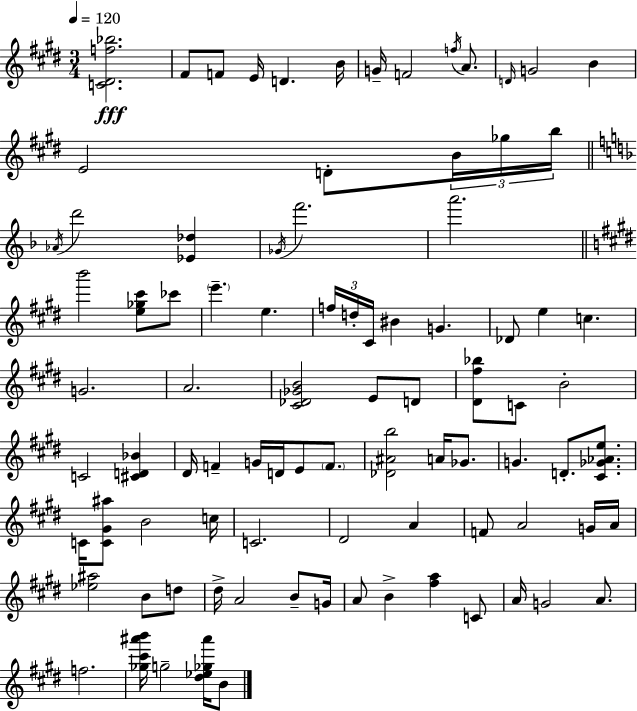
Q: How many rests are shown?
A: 0